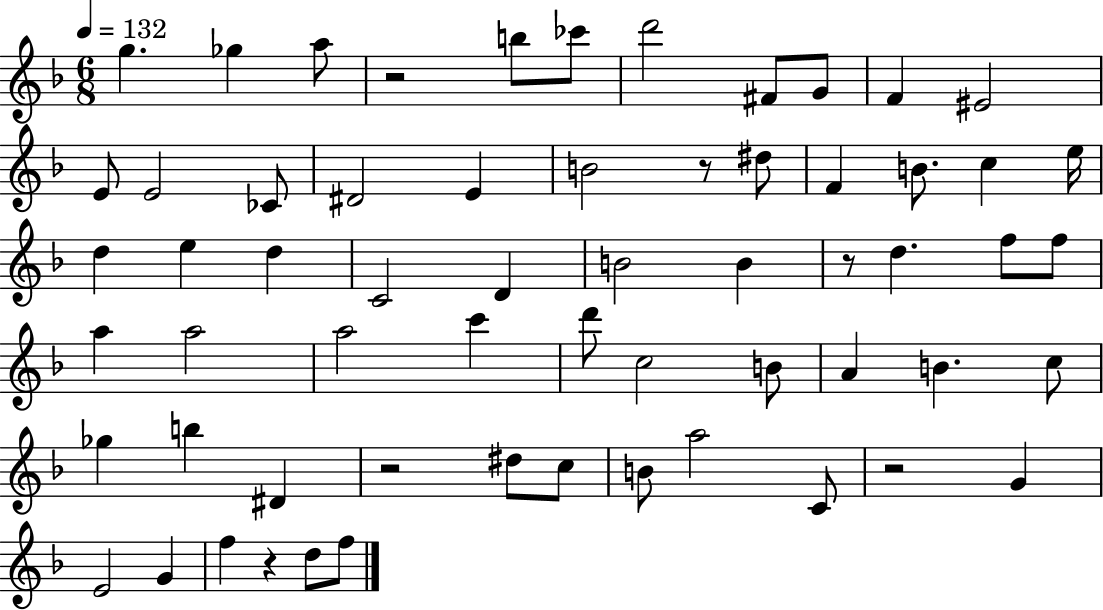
G5/q. Gb5/q A5/e R/h B5/e Cb6/e D6/h F#4/e G4/e F4/q E#4/h E4/e E4/h Cb4/e D#4/h E4/q B4/h R/e D#5/e F4/q B4/e. C5/q E5/s D5/q E5/q D5/q C4/h D4/q B4/h B4/q R/e D5/q. F5/e F5/e A5/q A5/h A5/h C6/q D6/e C5/h B4/e A4/q B4/q. C5/e Gb5/q B5/q D#4/q R/h D#5/e C5/e B4/e A5/h C4/e R/h G4/q E4/h G4/q F5/q R/q D5/e F5/e